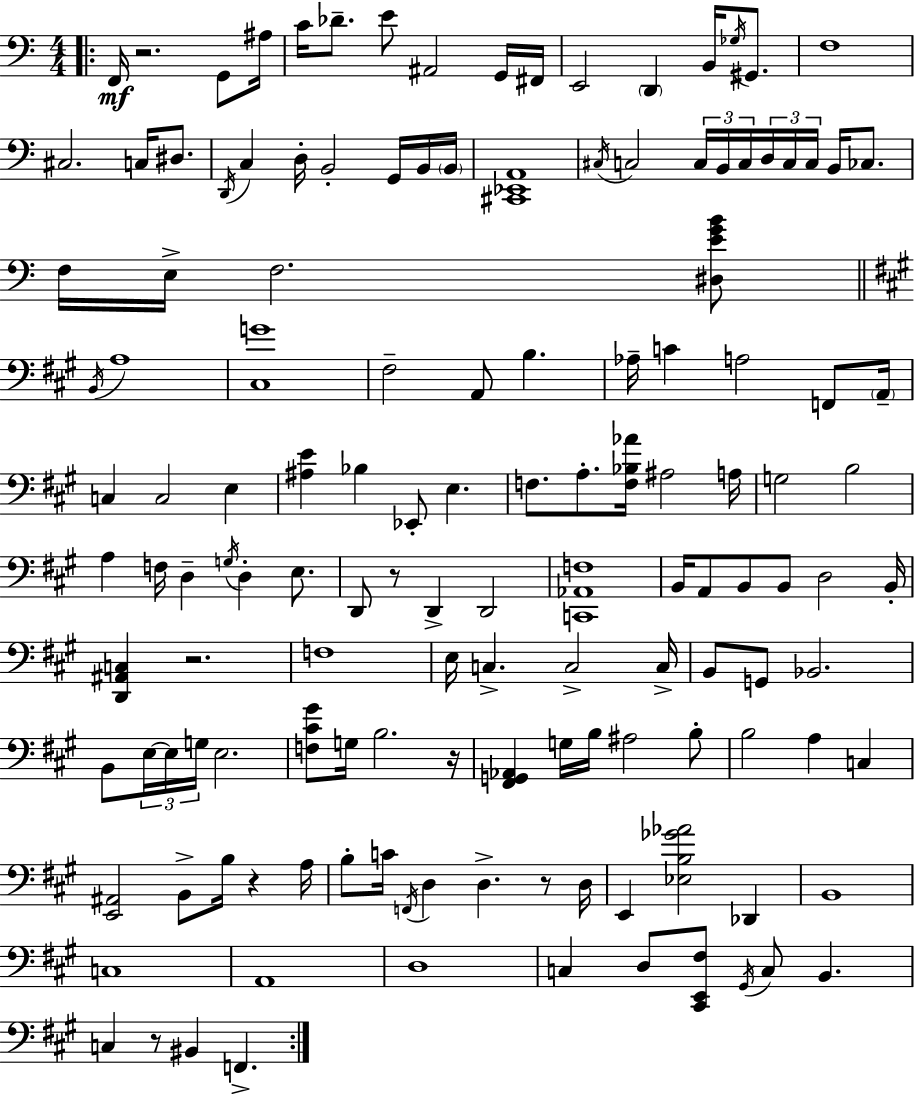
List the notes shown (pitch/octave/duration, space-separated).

F2/s R/h. G2/e A#3/s C4/s Db4/e. E4/e A#2/h G2/s F#2/s E2/h D2/q B2/s {Gb3/s} G#2/e. F3/w C#3/h. C3/s D#3/e. {D2/s} C3/q D3/s B2/h G2/s B2/s B2/s [C#2,Eb2,A2]/w {C#3/s} C3/h 3(C3/s B2/s C3/s) 3(D3/s C3/s C3/s) B2/s Cb3/e. F3/s E3/s F3/h. [D#3,E4,G4,B4]/e {B2/s} A3/w [C#3,G4]/w F#3/h A2/e B3/q. Ab3/s C4/q A3/h F2/e A2/s C3/q C3/h E3/q [A#3,E4]/q Bb3/q Eb2/e E3/q. F3/e. A3/e. [F3,Bb3,Ab4]/s A#3/h A3/s G3/h B3/h A3/q F3/s D3/q {G3/s} D3/q E3/e. D2/e R/e D2/q D2/h [C2,Ab2,F3]/w B2/s A2/e B2/e B2/e D3/h B2/s [D2,A#2,C3]/q R/h. F3/w E3/s C3/q. C3/h C3/s B2/e G2/e Bb2/h. B2/e 3(E3/s E3/s G3/s) E3/h. [F3,C#4,G#4]/e G3/s B3/h. R/s [F#2,G2,Ab2]/q G3/s B3/s A#3/h B3/e B3/h A3/q C3/q [E2,A#2]/h B2/e B3/s R/q A3/s B3/e C4/s {F2/s} D3/q D3/q. R/e D3/s E2/q [Eb3,B3,Gb4,Ab4]/h Db2/q B2/w C3/w A2/w D3/w C3/q D3/e [C#2,E2,F#3]/e {G#2/s} C3/e B2/q. C3/q R/e B#2/q F2/q.